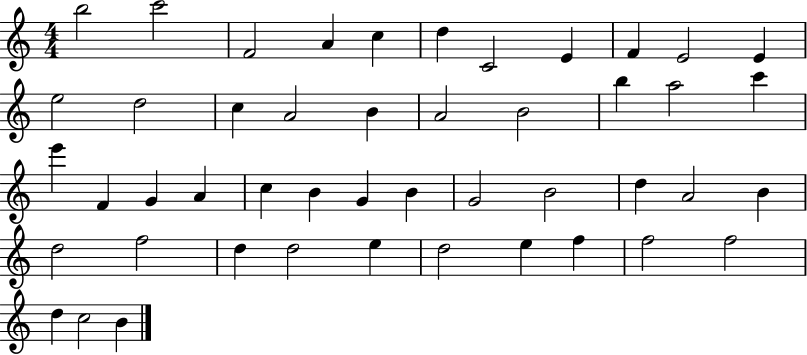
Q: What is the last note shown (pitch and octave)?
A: B4